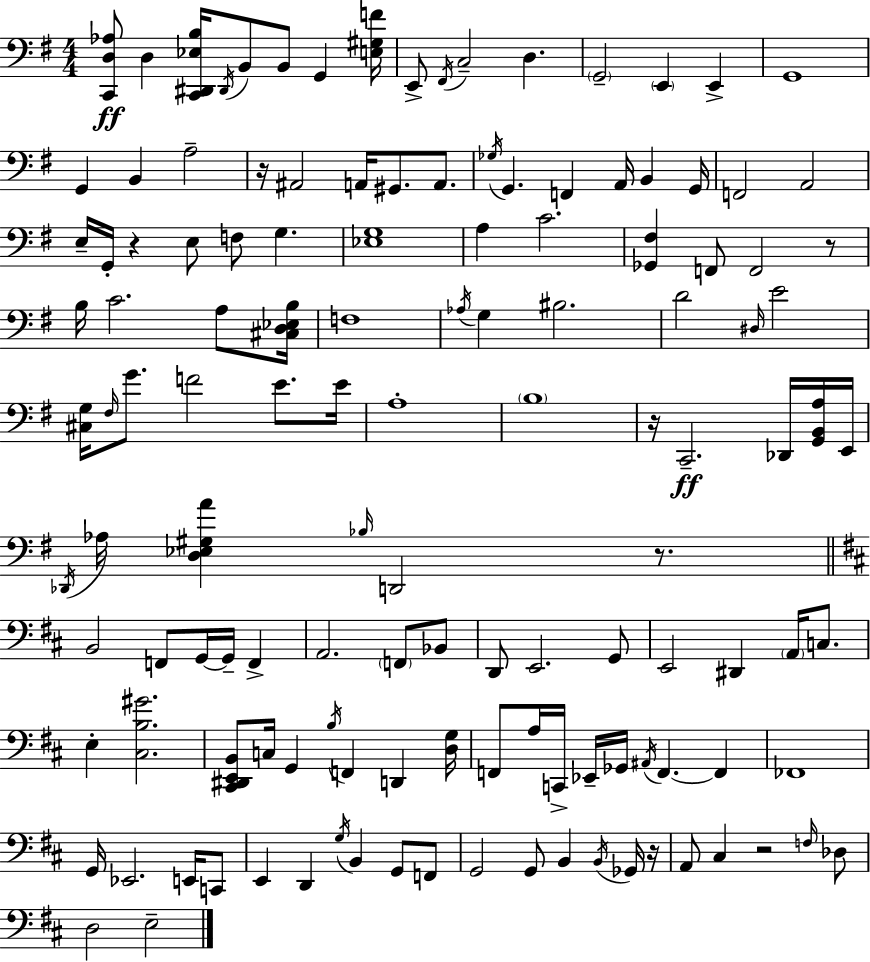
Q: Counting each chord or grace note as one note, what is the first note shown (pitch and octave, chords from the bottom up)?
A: [C2,D3,Ab3]